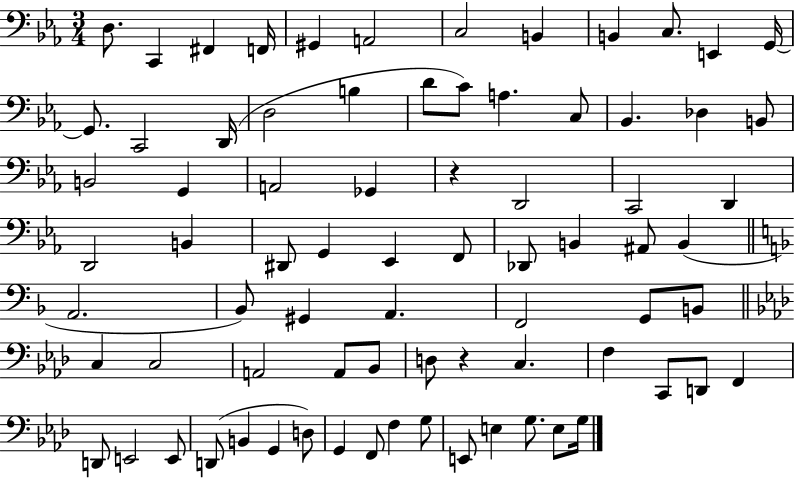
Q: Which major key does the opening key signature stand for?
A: Eb major